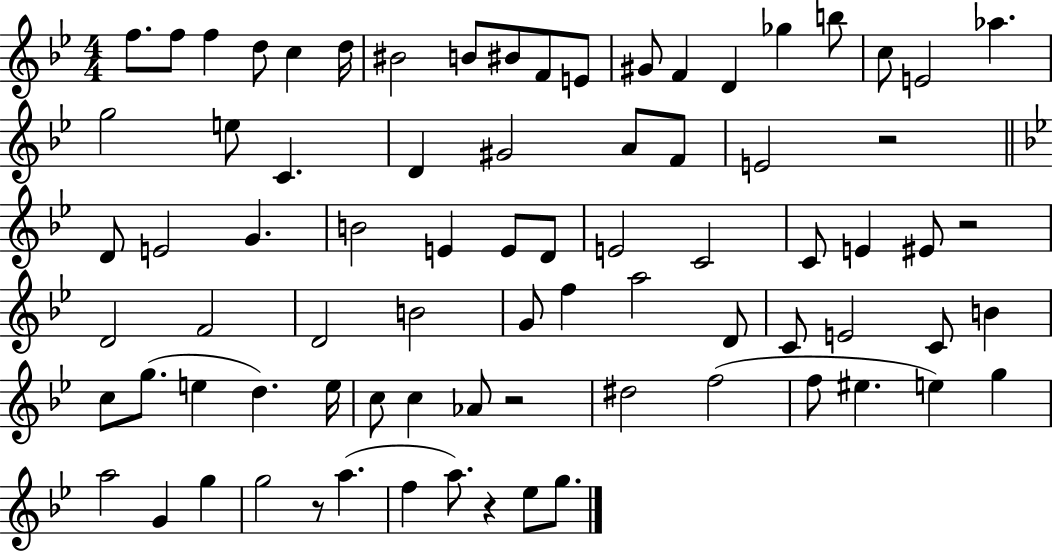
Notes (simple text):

F5/e. F5/e F5/q D5/e C5/q D5/s B#4/h B4/e B#4/e F4/e E4/e G#4/e F4/q D4/q Gb5/q B5/e C5/e E4/h Ab5/q. G5/h E5/e C4/q. D4/q G#4/h A4/e F4/e E4/h R/h D4/e E4/h G4/q. B4/h E4/q E4/e D4/e E4/h C4/h C4/e E4/q E#4/e R/h D4/h F4/h D4/h B4/h G4/e F5/q A5/h D4/e C4/e E4/h C4/e B4/q C5/e G5/e. E5/q D5/q. E5/s C5/e C5/q Ab4/e R/h D#5/h F5/h F5/e E#5/q. E5/q G5/q A5/h G4/q G5/q G5/h R/e A5/q. F5/q A5/e. R/q Eb5/e G5/e.